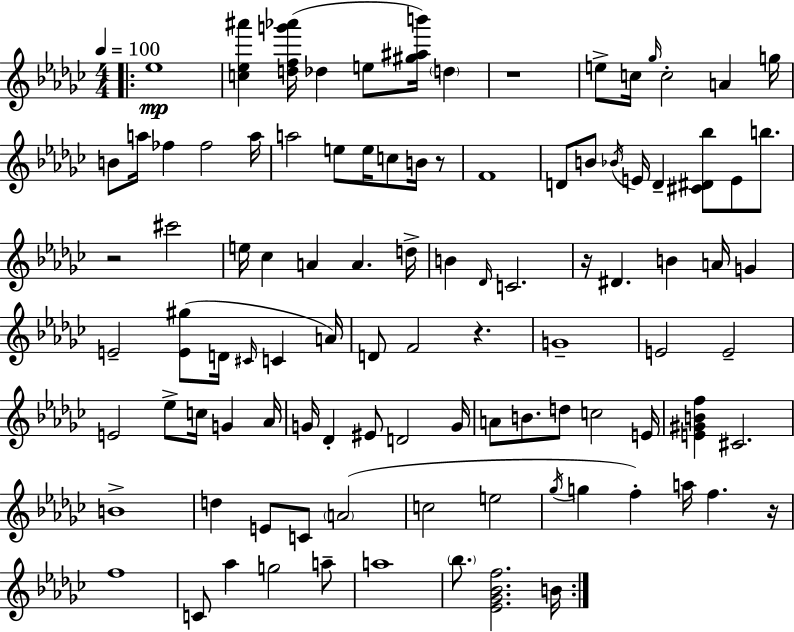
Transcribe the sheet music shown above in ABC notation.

X:1
T:
M:4/4
L:1/8
Q:1/4=100
K:Ebm
|: !mp!e8 | [=ce^a']2 ([=df=g'_a']/2 _d2 =e [^g^a=b']/2) =d2 | z8 | !accent!=e =c/2 {g/2} .=c4 =A2 =g/2 |
=B =a/2 _f2 _f4 =a/2 | =a4 =e =e/2 =c =B/2 z | F8 | =D =B {/_B/2} =E/2 !tenuto!=D2 [^C^D_b] =E =b3/2 |
z4 ^c'4 | =e/2 c2 =A2 =A3 !accent!=d/2 | =B2 {D/2} =C6 | z/2 ^D3 =B2 =A/2 =G2 |
!tenuto!=E4 ([=E^g] =D/2 {^C/2} =C2 =A/2) | =D F4 z3 | !tenuto!=G8 | =E4 !tenuto!=E4 |
=E4 !accent!_e =c/2 =G2 A/2 | =G/2 .D2 ^E =D4 =G/2 | =A =B3/2 =d =c4 =E/2 | [=E^G=Bf]2 ^C6 |
!accent!=B8 | =d2 =E =C (=A4 | =c4 =e4 | {/g/2} =g2 .f2) =a/2 f3 z/2 |
f8 | =C a2 =g4 !tenuto!=a | =a8 | b3/2 [EGBf]6 =B/2 :|